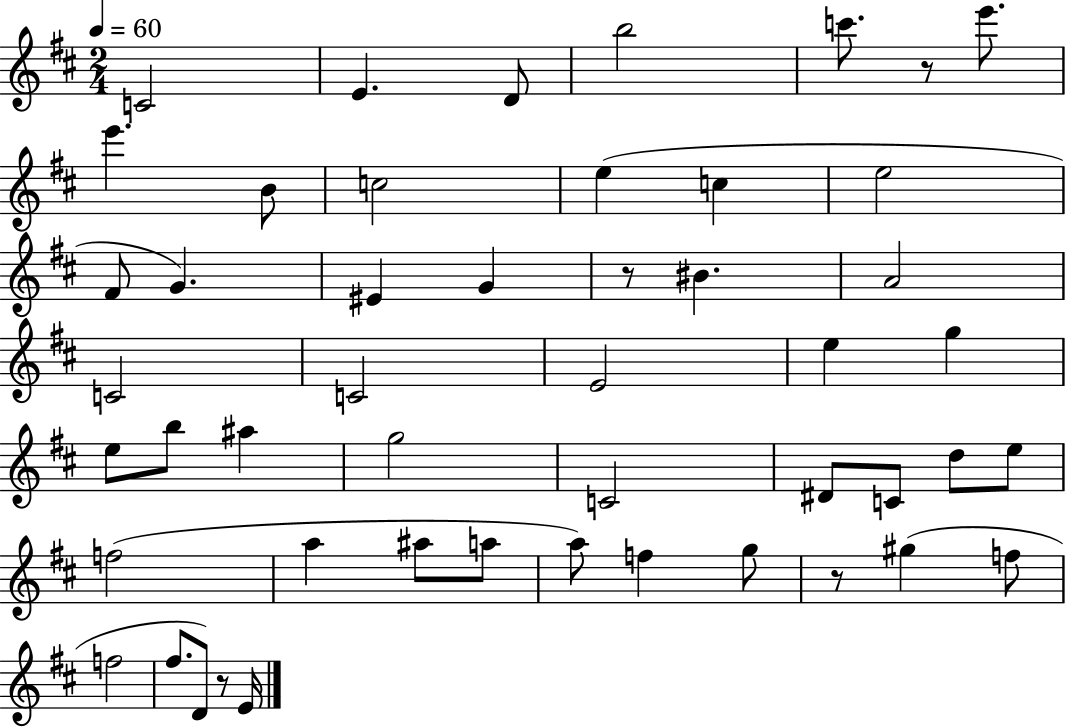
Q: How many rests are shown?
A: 4